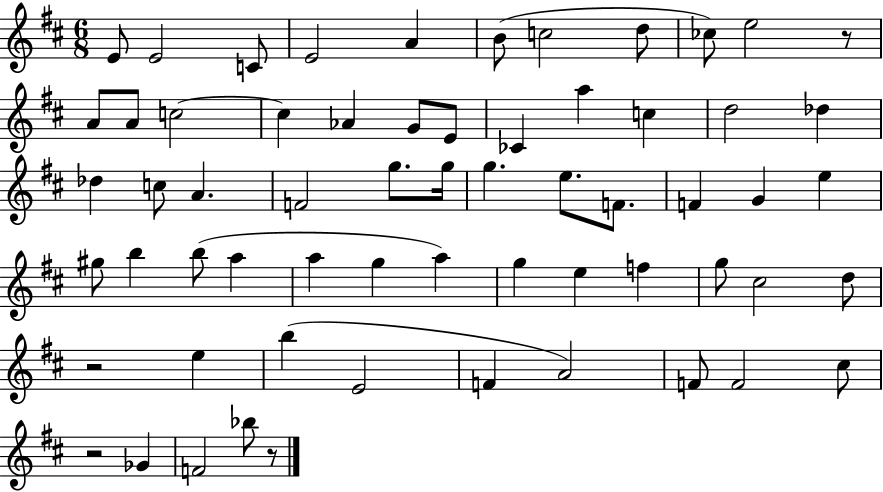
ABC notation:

X:1
T:
M:6/8
L:1/8
K:D
E E4 =C | E4 A2 | (B =c4 d | _c) e4 z |
A A =c4- | =c2 _A2 G E | _C2 a2 =c2 | d4 _d2 |
_d2 =c A3 | =F4 g3/2 g/2 | g3 e3/2 =F3/2 | =F2 G2 e2 |
^g b2 (b a2 | a2 g2 a2) | g2 e2 =f2 | g c4 d |
z4 e2 | (b2 E4 | =F2 A4) | =F =F4 c |
z4 _G2 | =F4 _b z |]